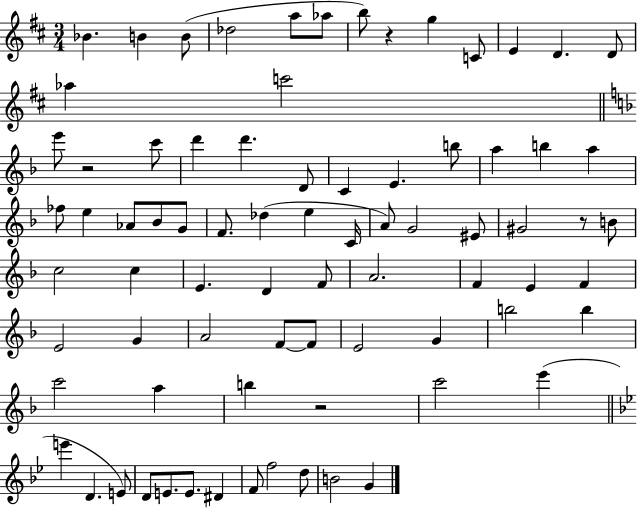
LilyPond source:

{
  \clef treble
  \numericTimeSignature
  \time 3/4
  \key d \major
  bes'4. b'4 b'8( | des''2 a''8 aes''8 | b''8) r4 g''4 c'8 | e'4 d'4. d'8 | \break aes''4 c'''2 | \bar "||" \break \key d \minor e'''8 r2 c'''8 | d'''4 d'''4. d'8 | c'4 e'4. b''8 | a''4 b''4 a''4 | \break fes''8 e''4 aes'8 bes'8 g'8 | f'8. des''4( e''4 c'16 | a'8) g'2 eis'8 | gis'2 r8 b'8 | \break c''2 c''4 | e'4. d'4 f'8 | a'2. | f'4 e'4 f'4 | \break e'2 g'4 | a'2 f'8~ f'8 | e'2 g'4 | b''2 b''4 | \break c'''2 a''4 | b''4 r2 | c'''2 e'''4( | \bar "||" \break \key bes \major e'''4 d'4. e'8) | d'8 e'8. e'8. dis'4 | f'8 f''2 d''8 | b'2 g'4 | \break \bar "|."
}